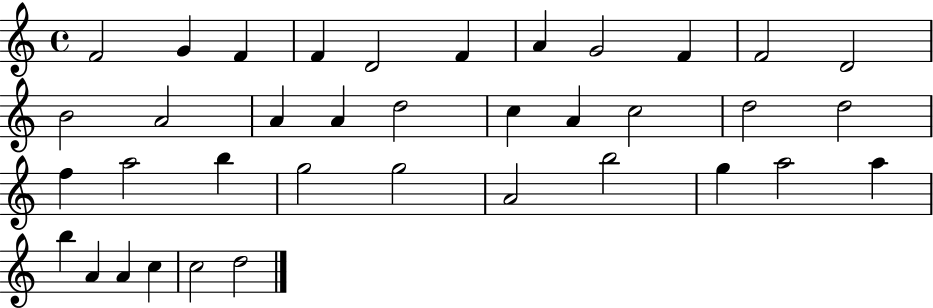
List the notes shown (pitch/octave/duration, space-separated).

F4/h G4/q F4/q F4/q D4/h F4/q A4/q G4/h F4/q F4/h D4/h B4/h A4/h A4/q A4/q D5/h C5/q A4/q C5/h D5/h D5/h F5/q A5/h B5/q G5/h G5/h A4/h B5/h G5/q A5/h A5/q B5/q A4/q A4/q C5/q C5/h D5/h